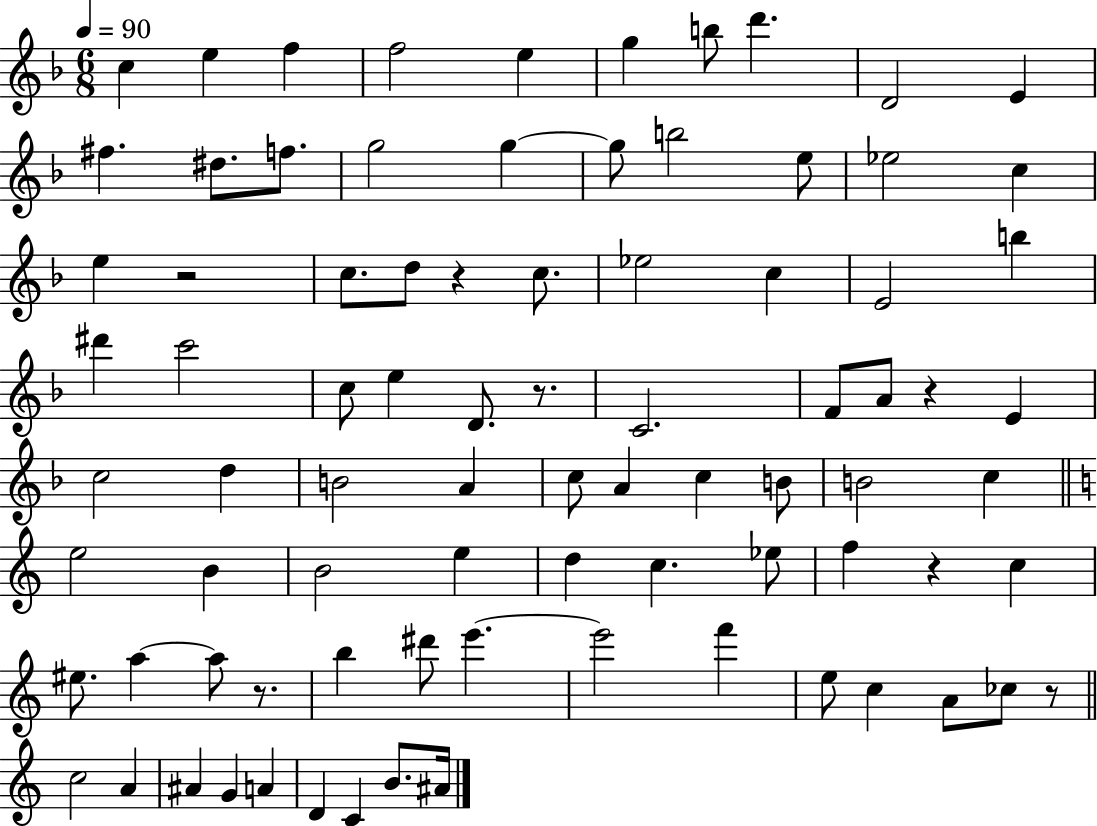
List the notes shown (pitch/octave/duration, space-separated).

C5/q E5/q F5/q F5/h E5/q G5/q B5/e D6/q. D4/h E4/q F#5/q. D#5/e. F5/e. G5/h G5/q G5/e B5/h E5/e Eb5/h C5/q E5/q R/h C5/e. D5/e R/q C5/e. Eb5/h C5/q E4/h B5/q D#6/q C6/h C5/e E5/q D4/e. R/e. C4/h. F4/e A4/e R/q E4/q C5/h D5/q B4/h A4/q C5/e A4/q C5/q B4/e B4/h C5/q E5/h B4/q B4/h E5/q D5/q C5/q. Eb5/e F5/q R/q C5/q E#5/e. A5/q A5/e R/e. B5/q D#6/e E6/q. E6/h F6/q E5/e C5/q A4/e Cb5/e R/e C5/h A4/q A#4/q G4/q A4/q D4/q C4/q B4/e. A#4/s